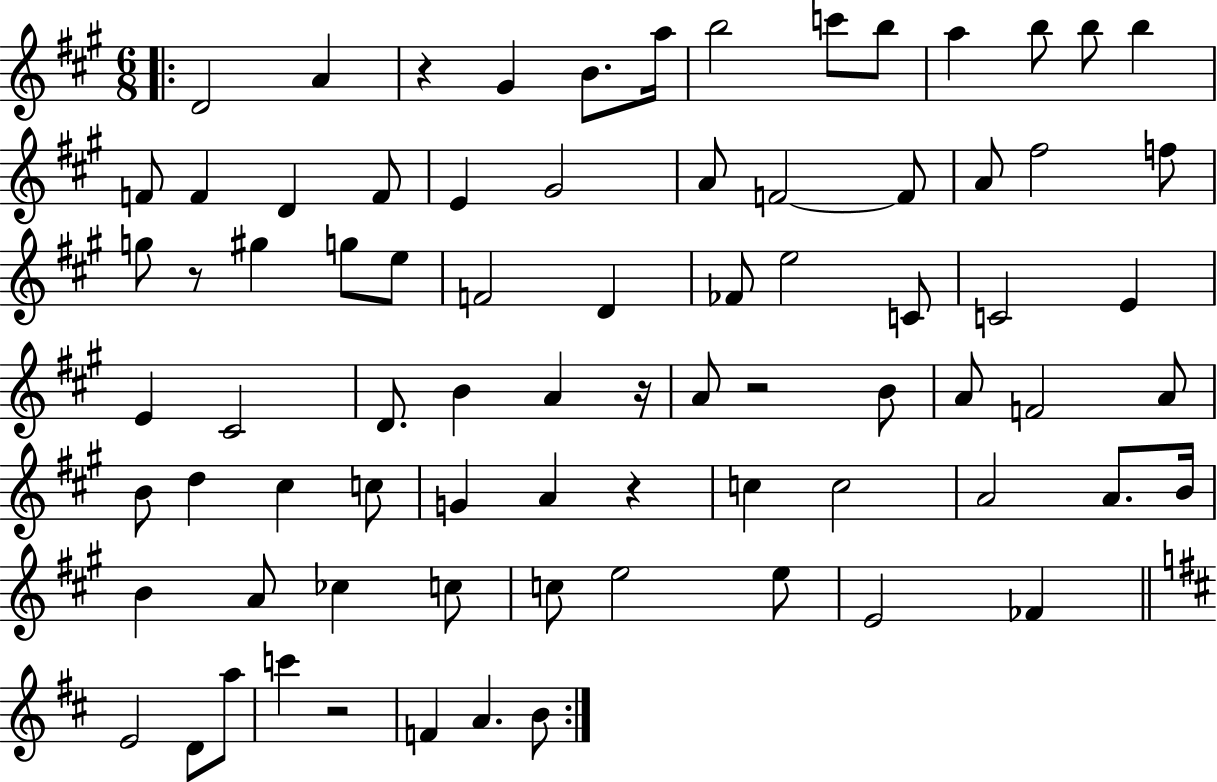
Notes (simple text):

D4/h A4/q R/q G#4/q B4/e. A5/s B5/h C6/e B5/e A5/q B5/e B5/e B5/q F4/e F4/q D4/q F4/e E4/q G#4/h A4/e F4/h F4/e A4/e F#5/h F5/e G5/e R/e G#5/q G5/e E5/e F4/h D4/q Fb4/e E5/h C4/e C4/h E4/q E4/q C#4/h D4/e. B4/q A4/q R/s A4/e R/h B4/e A4/e F4/h A4/e B4/e D5/q C#5/q C5/e G4/q A4/q R/q C5/q C5/h A4/h A4/e. B4/s B4/q A4/e Cb5/q C5/e C5/e E5/h E5/e E4/h Fb4/q E4/h D4/e A5/e C6/q R/h F4/q A4/q. B4/e